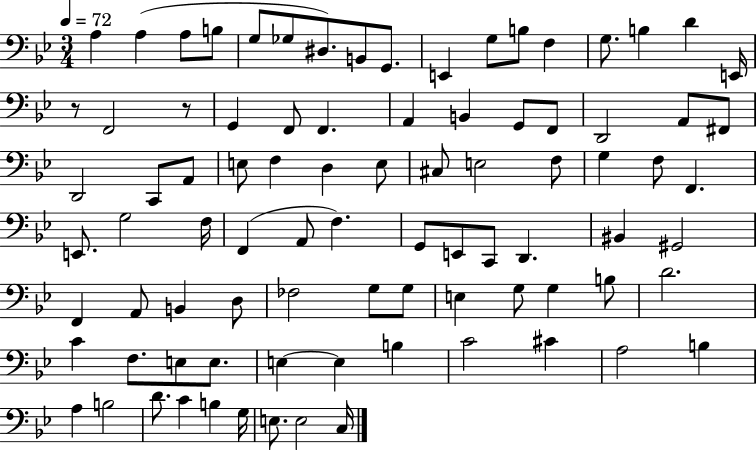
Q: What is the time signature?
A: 3/4